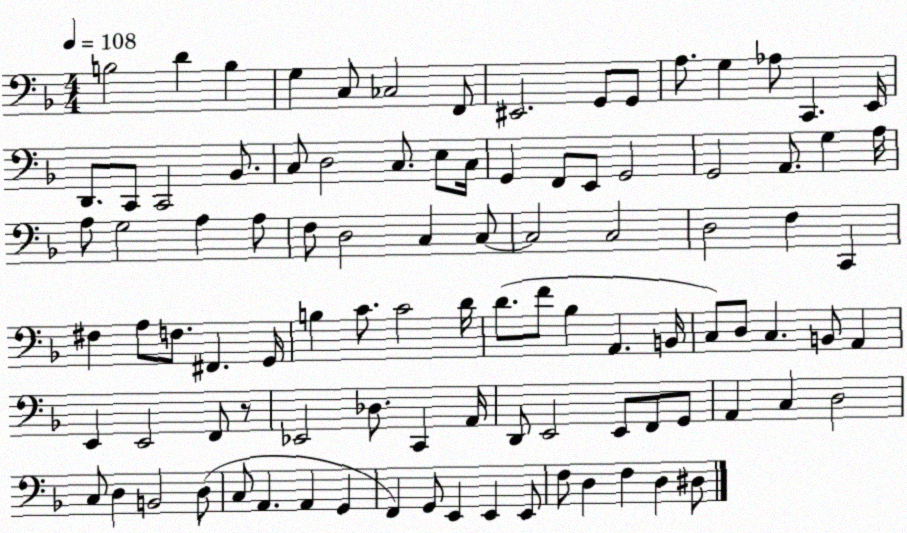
X:1
T:
M:4/4
L:1/8
Q:1/4=108
K:F clef=bass
=B,4 D2 =B,2 | G,2 C, _C,4 F,, | ^E,,6 G,, G,, | A,3/2 G,2 _A, C,,3 E,,/2 |
D,,3/2 C,, C,,4 B,,3/2 | C, D,4 C,3/2 E, C,/2 | G,,2 F,, E,, G,,4 | G,,4 A,,3/2 G,2 A,/2 |
A, G,4 A,2 A, | F, D,4 C,2 C,- | C,4 C,4 | D,4 F,2 C,,2 |
^F,2 A, =F,3/2 ^F,,3 G,,/2 | =B,2 C3/2 C4 D/2 | (D3/2 F B,2 A,,3 =B,,/2 | C,) D, C,3 =B,, A,,2 |
E,,2 E,,4 F,, z | _E,,4 _D,3/2 C,,2 A,,/2 | D,, E,,4 E,, F,, G,, | A,,2 C,2 D,4 |
C, D,2 =B,,4 (D, | C, A,,3 A,,2 G,,2 | F,,2) G,, E,,2 E,,2 E,, | F, D,2 F,2 D,2 ^D, |]